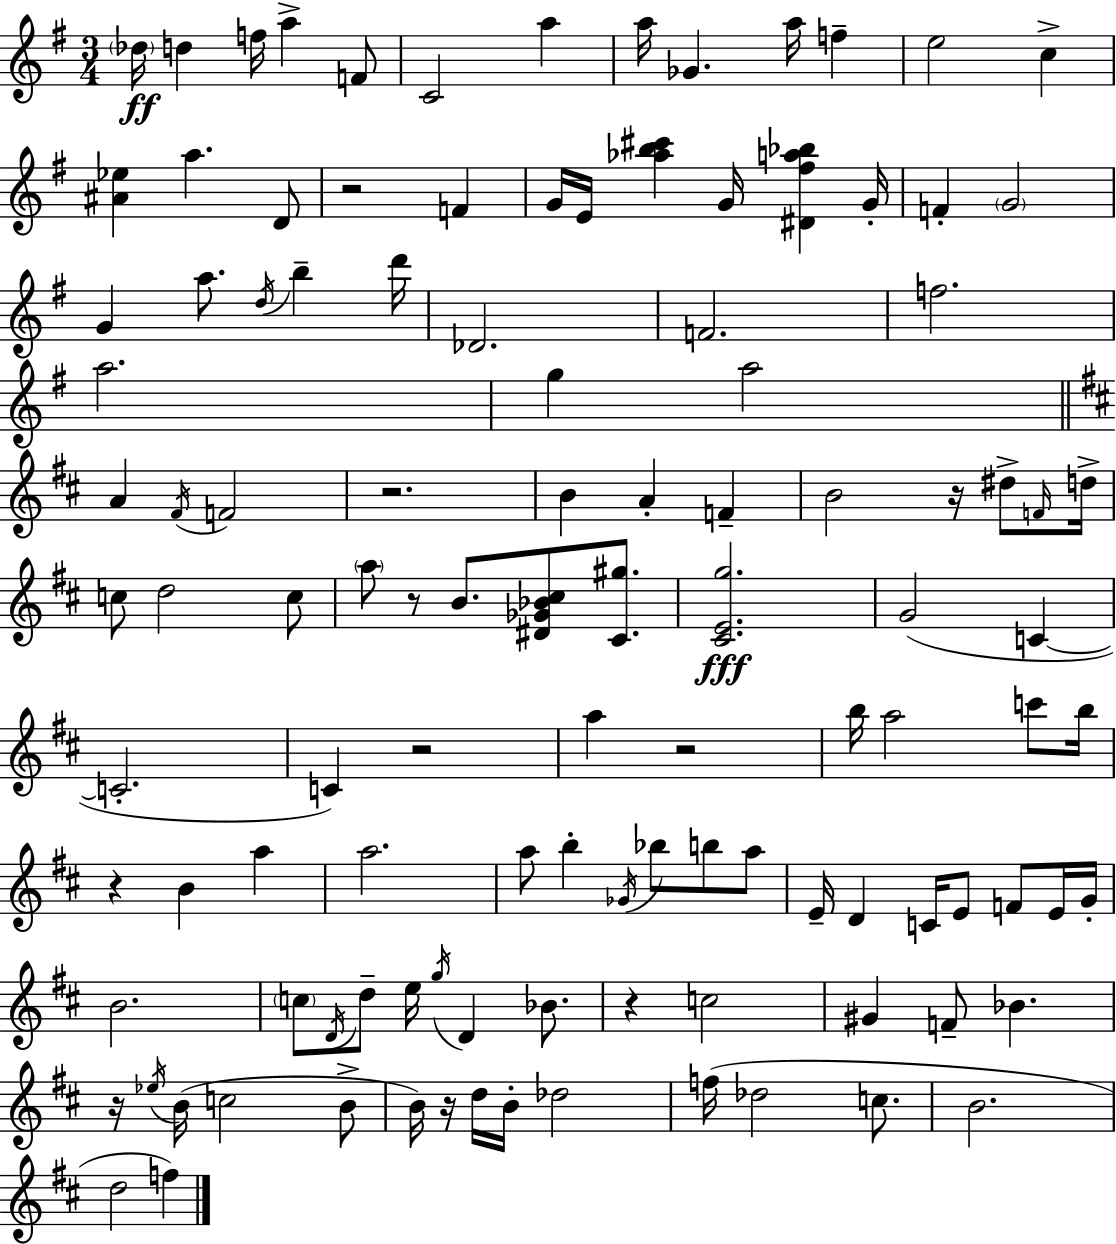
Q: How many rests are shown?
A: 10